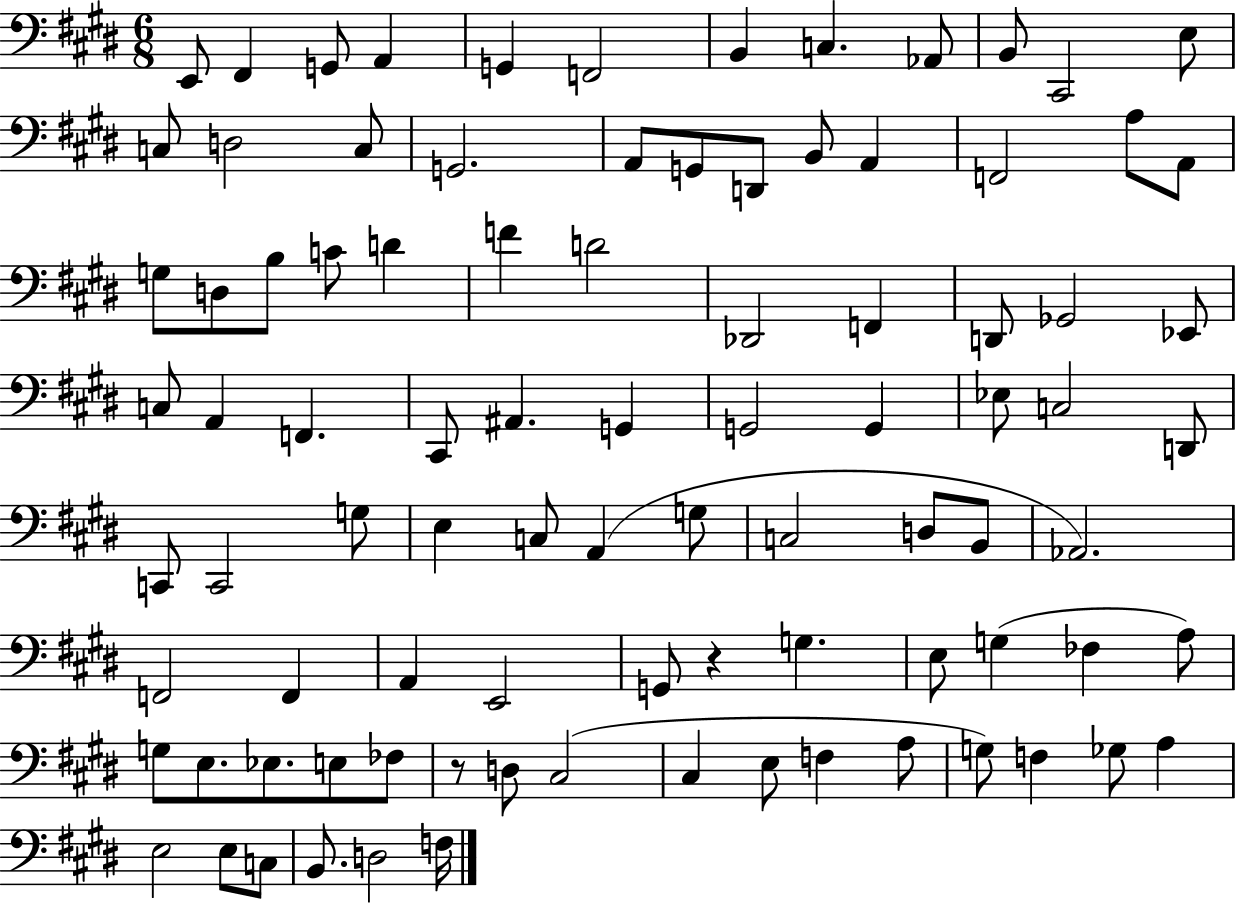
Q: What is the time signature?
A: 6/8